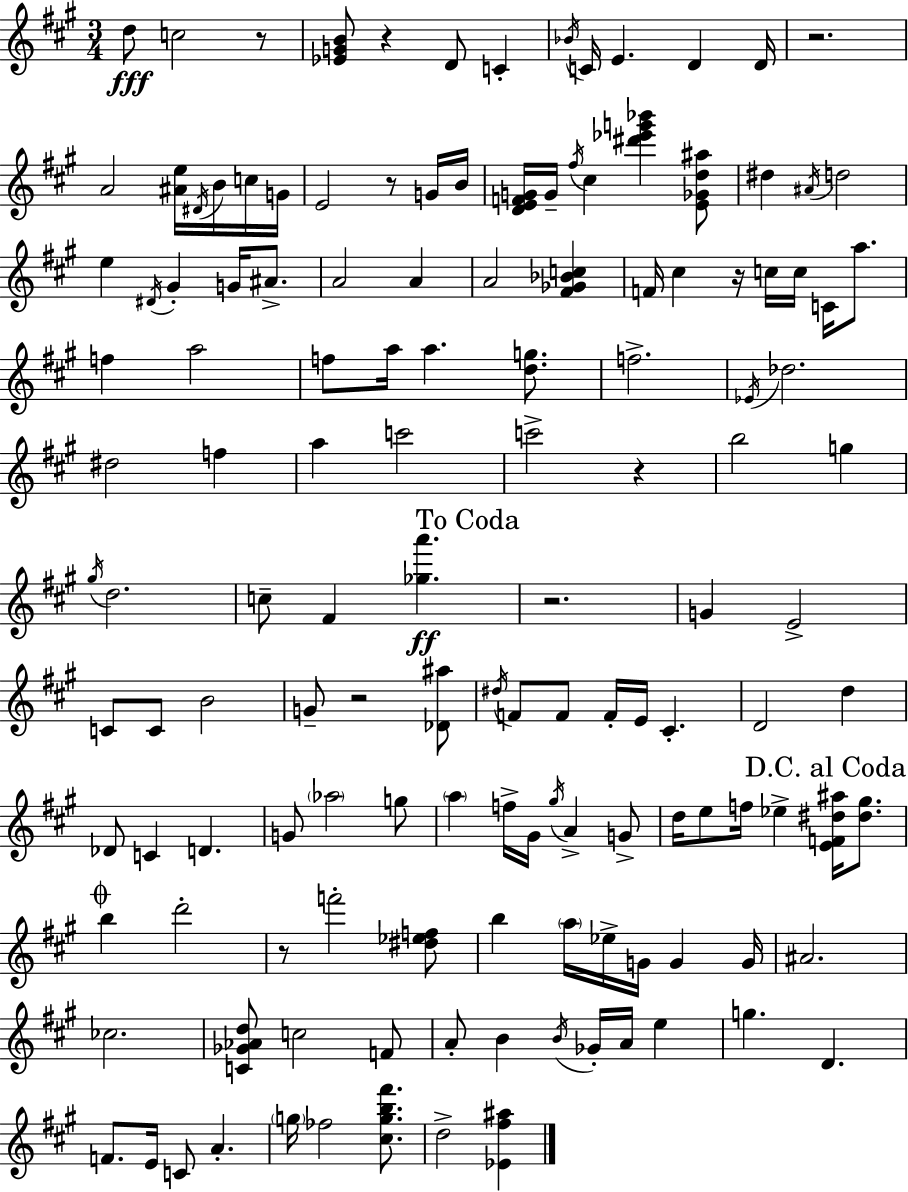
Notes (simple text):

D5/e C5/h R/e [Eb4,G4,B4]/e R/q D4/e C4/q {Bb4/s} C4/s E4/q. D4/q D4/s R/h. A4/h [A#4,E5]/s {D#4/s} B4/s C5/s G4/s E4/h R/e G4/s B4/s [D4,E4,F4,G4]/s G4/s {F#5/s} C#5/q [D#6,Eb6,G6,Bb6]/q [E4,Gb4,D5,A#5]/e D#5/q {A#4/s} D5/h E5/q {D#4/s} G#4/q G4/s A#4/e. A4/h A4/q A4/h [F#4,Gb4,Bb4,C5]/q F4/s C#5/q R/s C5/s C5/s C4/s A5/e. F5/q A5/h F5/e A5/s A5/q. [D5,G5]/e. F5/h. {Eb4/s} Db5/h. D#5/h F5/q A5/q C6/h C6/h R/q B5/h G5/q {G#5/s} D5/h. C5/e F#4/q [Gb5,A6]/q. R/h. G4/q E4/h C4/e C4/e B4/h G4/e R/h [Db4,A#5]/e {D#5/s} F4/e F4/e F4/s E4/s C#4/q. D4/h D5/q Db4/e C4/q D4/q. G4/e Ab5/h G5/e A5/q F5/s G#4/s {G#5/s} A4/q G4/e D5/s E5/e F5/s Eb5/q [E4,F4,D#5,A#5]/s [D#5,G#5]/e. B5/q D6/h R/e F6/h [D#5,Eb5,F5]/e B5/q A5/s Eb5/s G4/s G4/q G4/s A#4/h. Cb5/h. [C4,Gb4,Ab4,D5]/e C5/h F4/e A4/e B4/q {B4/s} Gb4/s A4/s E5/q G5/q. D4/q. F4/e. E4/s C4/e A4/q. G5/s Fb5/h [C#5,G5,B5,F#6]/e. D5/h [Eb4,F#5,A#5]/q